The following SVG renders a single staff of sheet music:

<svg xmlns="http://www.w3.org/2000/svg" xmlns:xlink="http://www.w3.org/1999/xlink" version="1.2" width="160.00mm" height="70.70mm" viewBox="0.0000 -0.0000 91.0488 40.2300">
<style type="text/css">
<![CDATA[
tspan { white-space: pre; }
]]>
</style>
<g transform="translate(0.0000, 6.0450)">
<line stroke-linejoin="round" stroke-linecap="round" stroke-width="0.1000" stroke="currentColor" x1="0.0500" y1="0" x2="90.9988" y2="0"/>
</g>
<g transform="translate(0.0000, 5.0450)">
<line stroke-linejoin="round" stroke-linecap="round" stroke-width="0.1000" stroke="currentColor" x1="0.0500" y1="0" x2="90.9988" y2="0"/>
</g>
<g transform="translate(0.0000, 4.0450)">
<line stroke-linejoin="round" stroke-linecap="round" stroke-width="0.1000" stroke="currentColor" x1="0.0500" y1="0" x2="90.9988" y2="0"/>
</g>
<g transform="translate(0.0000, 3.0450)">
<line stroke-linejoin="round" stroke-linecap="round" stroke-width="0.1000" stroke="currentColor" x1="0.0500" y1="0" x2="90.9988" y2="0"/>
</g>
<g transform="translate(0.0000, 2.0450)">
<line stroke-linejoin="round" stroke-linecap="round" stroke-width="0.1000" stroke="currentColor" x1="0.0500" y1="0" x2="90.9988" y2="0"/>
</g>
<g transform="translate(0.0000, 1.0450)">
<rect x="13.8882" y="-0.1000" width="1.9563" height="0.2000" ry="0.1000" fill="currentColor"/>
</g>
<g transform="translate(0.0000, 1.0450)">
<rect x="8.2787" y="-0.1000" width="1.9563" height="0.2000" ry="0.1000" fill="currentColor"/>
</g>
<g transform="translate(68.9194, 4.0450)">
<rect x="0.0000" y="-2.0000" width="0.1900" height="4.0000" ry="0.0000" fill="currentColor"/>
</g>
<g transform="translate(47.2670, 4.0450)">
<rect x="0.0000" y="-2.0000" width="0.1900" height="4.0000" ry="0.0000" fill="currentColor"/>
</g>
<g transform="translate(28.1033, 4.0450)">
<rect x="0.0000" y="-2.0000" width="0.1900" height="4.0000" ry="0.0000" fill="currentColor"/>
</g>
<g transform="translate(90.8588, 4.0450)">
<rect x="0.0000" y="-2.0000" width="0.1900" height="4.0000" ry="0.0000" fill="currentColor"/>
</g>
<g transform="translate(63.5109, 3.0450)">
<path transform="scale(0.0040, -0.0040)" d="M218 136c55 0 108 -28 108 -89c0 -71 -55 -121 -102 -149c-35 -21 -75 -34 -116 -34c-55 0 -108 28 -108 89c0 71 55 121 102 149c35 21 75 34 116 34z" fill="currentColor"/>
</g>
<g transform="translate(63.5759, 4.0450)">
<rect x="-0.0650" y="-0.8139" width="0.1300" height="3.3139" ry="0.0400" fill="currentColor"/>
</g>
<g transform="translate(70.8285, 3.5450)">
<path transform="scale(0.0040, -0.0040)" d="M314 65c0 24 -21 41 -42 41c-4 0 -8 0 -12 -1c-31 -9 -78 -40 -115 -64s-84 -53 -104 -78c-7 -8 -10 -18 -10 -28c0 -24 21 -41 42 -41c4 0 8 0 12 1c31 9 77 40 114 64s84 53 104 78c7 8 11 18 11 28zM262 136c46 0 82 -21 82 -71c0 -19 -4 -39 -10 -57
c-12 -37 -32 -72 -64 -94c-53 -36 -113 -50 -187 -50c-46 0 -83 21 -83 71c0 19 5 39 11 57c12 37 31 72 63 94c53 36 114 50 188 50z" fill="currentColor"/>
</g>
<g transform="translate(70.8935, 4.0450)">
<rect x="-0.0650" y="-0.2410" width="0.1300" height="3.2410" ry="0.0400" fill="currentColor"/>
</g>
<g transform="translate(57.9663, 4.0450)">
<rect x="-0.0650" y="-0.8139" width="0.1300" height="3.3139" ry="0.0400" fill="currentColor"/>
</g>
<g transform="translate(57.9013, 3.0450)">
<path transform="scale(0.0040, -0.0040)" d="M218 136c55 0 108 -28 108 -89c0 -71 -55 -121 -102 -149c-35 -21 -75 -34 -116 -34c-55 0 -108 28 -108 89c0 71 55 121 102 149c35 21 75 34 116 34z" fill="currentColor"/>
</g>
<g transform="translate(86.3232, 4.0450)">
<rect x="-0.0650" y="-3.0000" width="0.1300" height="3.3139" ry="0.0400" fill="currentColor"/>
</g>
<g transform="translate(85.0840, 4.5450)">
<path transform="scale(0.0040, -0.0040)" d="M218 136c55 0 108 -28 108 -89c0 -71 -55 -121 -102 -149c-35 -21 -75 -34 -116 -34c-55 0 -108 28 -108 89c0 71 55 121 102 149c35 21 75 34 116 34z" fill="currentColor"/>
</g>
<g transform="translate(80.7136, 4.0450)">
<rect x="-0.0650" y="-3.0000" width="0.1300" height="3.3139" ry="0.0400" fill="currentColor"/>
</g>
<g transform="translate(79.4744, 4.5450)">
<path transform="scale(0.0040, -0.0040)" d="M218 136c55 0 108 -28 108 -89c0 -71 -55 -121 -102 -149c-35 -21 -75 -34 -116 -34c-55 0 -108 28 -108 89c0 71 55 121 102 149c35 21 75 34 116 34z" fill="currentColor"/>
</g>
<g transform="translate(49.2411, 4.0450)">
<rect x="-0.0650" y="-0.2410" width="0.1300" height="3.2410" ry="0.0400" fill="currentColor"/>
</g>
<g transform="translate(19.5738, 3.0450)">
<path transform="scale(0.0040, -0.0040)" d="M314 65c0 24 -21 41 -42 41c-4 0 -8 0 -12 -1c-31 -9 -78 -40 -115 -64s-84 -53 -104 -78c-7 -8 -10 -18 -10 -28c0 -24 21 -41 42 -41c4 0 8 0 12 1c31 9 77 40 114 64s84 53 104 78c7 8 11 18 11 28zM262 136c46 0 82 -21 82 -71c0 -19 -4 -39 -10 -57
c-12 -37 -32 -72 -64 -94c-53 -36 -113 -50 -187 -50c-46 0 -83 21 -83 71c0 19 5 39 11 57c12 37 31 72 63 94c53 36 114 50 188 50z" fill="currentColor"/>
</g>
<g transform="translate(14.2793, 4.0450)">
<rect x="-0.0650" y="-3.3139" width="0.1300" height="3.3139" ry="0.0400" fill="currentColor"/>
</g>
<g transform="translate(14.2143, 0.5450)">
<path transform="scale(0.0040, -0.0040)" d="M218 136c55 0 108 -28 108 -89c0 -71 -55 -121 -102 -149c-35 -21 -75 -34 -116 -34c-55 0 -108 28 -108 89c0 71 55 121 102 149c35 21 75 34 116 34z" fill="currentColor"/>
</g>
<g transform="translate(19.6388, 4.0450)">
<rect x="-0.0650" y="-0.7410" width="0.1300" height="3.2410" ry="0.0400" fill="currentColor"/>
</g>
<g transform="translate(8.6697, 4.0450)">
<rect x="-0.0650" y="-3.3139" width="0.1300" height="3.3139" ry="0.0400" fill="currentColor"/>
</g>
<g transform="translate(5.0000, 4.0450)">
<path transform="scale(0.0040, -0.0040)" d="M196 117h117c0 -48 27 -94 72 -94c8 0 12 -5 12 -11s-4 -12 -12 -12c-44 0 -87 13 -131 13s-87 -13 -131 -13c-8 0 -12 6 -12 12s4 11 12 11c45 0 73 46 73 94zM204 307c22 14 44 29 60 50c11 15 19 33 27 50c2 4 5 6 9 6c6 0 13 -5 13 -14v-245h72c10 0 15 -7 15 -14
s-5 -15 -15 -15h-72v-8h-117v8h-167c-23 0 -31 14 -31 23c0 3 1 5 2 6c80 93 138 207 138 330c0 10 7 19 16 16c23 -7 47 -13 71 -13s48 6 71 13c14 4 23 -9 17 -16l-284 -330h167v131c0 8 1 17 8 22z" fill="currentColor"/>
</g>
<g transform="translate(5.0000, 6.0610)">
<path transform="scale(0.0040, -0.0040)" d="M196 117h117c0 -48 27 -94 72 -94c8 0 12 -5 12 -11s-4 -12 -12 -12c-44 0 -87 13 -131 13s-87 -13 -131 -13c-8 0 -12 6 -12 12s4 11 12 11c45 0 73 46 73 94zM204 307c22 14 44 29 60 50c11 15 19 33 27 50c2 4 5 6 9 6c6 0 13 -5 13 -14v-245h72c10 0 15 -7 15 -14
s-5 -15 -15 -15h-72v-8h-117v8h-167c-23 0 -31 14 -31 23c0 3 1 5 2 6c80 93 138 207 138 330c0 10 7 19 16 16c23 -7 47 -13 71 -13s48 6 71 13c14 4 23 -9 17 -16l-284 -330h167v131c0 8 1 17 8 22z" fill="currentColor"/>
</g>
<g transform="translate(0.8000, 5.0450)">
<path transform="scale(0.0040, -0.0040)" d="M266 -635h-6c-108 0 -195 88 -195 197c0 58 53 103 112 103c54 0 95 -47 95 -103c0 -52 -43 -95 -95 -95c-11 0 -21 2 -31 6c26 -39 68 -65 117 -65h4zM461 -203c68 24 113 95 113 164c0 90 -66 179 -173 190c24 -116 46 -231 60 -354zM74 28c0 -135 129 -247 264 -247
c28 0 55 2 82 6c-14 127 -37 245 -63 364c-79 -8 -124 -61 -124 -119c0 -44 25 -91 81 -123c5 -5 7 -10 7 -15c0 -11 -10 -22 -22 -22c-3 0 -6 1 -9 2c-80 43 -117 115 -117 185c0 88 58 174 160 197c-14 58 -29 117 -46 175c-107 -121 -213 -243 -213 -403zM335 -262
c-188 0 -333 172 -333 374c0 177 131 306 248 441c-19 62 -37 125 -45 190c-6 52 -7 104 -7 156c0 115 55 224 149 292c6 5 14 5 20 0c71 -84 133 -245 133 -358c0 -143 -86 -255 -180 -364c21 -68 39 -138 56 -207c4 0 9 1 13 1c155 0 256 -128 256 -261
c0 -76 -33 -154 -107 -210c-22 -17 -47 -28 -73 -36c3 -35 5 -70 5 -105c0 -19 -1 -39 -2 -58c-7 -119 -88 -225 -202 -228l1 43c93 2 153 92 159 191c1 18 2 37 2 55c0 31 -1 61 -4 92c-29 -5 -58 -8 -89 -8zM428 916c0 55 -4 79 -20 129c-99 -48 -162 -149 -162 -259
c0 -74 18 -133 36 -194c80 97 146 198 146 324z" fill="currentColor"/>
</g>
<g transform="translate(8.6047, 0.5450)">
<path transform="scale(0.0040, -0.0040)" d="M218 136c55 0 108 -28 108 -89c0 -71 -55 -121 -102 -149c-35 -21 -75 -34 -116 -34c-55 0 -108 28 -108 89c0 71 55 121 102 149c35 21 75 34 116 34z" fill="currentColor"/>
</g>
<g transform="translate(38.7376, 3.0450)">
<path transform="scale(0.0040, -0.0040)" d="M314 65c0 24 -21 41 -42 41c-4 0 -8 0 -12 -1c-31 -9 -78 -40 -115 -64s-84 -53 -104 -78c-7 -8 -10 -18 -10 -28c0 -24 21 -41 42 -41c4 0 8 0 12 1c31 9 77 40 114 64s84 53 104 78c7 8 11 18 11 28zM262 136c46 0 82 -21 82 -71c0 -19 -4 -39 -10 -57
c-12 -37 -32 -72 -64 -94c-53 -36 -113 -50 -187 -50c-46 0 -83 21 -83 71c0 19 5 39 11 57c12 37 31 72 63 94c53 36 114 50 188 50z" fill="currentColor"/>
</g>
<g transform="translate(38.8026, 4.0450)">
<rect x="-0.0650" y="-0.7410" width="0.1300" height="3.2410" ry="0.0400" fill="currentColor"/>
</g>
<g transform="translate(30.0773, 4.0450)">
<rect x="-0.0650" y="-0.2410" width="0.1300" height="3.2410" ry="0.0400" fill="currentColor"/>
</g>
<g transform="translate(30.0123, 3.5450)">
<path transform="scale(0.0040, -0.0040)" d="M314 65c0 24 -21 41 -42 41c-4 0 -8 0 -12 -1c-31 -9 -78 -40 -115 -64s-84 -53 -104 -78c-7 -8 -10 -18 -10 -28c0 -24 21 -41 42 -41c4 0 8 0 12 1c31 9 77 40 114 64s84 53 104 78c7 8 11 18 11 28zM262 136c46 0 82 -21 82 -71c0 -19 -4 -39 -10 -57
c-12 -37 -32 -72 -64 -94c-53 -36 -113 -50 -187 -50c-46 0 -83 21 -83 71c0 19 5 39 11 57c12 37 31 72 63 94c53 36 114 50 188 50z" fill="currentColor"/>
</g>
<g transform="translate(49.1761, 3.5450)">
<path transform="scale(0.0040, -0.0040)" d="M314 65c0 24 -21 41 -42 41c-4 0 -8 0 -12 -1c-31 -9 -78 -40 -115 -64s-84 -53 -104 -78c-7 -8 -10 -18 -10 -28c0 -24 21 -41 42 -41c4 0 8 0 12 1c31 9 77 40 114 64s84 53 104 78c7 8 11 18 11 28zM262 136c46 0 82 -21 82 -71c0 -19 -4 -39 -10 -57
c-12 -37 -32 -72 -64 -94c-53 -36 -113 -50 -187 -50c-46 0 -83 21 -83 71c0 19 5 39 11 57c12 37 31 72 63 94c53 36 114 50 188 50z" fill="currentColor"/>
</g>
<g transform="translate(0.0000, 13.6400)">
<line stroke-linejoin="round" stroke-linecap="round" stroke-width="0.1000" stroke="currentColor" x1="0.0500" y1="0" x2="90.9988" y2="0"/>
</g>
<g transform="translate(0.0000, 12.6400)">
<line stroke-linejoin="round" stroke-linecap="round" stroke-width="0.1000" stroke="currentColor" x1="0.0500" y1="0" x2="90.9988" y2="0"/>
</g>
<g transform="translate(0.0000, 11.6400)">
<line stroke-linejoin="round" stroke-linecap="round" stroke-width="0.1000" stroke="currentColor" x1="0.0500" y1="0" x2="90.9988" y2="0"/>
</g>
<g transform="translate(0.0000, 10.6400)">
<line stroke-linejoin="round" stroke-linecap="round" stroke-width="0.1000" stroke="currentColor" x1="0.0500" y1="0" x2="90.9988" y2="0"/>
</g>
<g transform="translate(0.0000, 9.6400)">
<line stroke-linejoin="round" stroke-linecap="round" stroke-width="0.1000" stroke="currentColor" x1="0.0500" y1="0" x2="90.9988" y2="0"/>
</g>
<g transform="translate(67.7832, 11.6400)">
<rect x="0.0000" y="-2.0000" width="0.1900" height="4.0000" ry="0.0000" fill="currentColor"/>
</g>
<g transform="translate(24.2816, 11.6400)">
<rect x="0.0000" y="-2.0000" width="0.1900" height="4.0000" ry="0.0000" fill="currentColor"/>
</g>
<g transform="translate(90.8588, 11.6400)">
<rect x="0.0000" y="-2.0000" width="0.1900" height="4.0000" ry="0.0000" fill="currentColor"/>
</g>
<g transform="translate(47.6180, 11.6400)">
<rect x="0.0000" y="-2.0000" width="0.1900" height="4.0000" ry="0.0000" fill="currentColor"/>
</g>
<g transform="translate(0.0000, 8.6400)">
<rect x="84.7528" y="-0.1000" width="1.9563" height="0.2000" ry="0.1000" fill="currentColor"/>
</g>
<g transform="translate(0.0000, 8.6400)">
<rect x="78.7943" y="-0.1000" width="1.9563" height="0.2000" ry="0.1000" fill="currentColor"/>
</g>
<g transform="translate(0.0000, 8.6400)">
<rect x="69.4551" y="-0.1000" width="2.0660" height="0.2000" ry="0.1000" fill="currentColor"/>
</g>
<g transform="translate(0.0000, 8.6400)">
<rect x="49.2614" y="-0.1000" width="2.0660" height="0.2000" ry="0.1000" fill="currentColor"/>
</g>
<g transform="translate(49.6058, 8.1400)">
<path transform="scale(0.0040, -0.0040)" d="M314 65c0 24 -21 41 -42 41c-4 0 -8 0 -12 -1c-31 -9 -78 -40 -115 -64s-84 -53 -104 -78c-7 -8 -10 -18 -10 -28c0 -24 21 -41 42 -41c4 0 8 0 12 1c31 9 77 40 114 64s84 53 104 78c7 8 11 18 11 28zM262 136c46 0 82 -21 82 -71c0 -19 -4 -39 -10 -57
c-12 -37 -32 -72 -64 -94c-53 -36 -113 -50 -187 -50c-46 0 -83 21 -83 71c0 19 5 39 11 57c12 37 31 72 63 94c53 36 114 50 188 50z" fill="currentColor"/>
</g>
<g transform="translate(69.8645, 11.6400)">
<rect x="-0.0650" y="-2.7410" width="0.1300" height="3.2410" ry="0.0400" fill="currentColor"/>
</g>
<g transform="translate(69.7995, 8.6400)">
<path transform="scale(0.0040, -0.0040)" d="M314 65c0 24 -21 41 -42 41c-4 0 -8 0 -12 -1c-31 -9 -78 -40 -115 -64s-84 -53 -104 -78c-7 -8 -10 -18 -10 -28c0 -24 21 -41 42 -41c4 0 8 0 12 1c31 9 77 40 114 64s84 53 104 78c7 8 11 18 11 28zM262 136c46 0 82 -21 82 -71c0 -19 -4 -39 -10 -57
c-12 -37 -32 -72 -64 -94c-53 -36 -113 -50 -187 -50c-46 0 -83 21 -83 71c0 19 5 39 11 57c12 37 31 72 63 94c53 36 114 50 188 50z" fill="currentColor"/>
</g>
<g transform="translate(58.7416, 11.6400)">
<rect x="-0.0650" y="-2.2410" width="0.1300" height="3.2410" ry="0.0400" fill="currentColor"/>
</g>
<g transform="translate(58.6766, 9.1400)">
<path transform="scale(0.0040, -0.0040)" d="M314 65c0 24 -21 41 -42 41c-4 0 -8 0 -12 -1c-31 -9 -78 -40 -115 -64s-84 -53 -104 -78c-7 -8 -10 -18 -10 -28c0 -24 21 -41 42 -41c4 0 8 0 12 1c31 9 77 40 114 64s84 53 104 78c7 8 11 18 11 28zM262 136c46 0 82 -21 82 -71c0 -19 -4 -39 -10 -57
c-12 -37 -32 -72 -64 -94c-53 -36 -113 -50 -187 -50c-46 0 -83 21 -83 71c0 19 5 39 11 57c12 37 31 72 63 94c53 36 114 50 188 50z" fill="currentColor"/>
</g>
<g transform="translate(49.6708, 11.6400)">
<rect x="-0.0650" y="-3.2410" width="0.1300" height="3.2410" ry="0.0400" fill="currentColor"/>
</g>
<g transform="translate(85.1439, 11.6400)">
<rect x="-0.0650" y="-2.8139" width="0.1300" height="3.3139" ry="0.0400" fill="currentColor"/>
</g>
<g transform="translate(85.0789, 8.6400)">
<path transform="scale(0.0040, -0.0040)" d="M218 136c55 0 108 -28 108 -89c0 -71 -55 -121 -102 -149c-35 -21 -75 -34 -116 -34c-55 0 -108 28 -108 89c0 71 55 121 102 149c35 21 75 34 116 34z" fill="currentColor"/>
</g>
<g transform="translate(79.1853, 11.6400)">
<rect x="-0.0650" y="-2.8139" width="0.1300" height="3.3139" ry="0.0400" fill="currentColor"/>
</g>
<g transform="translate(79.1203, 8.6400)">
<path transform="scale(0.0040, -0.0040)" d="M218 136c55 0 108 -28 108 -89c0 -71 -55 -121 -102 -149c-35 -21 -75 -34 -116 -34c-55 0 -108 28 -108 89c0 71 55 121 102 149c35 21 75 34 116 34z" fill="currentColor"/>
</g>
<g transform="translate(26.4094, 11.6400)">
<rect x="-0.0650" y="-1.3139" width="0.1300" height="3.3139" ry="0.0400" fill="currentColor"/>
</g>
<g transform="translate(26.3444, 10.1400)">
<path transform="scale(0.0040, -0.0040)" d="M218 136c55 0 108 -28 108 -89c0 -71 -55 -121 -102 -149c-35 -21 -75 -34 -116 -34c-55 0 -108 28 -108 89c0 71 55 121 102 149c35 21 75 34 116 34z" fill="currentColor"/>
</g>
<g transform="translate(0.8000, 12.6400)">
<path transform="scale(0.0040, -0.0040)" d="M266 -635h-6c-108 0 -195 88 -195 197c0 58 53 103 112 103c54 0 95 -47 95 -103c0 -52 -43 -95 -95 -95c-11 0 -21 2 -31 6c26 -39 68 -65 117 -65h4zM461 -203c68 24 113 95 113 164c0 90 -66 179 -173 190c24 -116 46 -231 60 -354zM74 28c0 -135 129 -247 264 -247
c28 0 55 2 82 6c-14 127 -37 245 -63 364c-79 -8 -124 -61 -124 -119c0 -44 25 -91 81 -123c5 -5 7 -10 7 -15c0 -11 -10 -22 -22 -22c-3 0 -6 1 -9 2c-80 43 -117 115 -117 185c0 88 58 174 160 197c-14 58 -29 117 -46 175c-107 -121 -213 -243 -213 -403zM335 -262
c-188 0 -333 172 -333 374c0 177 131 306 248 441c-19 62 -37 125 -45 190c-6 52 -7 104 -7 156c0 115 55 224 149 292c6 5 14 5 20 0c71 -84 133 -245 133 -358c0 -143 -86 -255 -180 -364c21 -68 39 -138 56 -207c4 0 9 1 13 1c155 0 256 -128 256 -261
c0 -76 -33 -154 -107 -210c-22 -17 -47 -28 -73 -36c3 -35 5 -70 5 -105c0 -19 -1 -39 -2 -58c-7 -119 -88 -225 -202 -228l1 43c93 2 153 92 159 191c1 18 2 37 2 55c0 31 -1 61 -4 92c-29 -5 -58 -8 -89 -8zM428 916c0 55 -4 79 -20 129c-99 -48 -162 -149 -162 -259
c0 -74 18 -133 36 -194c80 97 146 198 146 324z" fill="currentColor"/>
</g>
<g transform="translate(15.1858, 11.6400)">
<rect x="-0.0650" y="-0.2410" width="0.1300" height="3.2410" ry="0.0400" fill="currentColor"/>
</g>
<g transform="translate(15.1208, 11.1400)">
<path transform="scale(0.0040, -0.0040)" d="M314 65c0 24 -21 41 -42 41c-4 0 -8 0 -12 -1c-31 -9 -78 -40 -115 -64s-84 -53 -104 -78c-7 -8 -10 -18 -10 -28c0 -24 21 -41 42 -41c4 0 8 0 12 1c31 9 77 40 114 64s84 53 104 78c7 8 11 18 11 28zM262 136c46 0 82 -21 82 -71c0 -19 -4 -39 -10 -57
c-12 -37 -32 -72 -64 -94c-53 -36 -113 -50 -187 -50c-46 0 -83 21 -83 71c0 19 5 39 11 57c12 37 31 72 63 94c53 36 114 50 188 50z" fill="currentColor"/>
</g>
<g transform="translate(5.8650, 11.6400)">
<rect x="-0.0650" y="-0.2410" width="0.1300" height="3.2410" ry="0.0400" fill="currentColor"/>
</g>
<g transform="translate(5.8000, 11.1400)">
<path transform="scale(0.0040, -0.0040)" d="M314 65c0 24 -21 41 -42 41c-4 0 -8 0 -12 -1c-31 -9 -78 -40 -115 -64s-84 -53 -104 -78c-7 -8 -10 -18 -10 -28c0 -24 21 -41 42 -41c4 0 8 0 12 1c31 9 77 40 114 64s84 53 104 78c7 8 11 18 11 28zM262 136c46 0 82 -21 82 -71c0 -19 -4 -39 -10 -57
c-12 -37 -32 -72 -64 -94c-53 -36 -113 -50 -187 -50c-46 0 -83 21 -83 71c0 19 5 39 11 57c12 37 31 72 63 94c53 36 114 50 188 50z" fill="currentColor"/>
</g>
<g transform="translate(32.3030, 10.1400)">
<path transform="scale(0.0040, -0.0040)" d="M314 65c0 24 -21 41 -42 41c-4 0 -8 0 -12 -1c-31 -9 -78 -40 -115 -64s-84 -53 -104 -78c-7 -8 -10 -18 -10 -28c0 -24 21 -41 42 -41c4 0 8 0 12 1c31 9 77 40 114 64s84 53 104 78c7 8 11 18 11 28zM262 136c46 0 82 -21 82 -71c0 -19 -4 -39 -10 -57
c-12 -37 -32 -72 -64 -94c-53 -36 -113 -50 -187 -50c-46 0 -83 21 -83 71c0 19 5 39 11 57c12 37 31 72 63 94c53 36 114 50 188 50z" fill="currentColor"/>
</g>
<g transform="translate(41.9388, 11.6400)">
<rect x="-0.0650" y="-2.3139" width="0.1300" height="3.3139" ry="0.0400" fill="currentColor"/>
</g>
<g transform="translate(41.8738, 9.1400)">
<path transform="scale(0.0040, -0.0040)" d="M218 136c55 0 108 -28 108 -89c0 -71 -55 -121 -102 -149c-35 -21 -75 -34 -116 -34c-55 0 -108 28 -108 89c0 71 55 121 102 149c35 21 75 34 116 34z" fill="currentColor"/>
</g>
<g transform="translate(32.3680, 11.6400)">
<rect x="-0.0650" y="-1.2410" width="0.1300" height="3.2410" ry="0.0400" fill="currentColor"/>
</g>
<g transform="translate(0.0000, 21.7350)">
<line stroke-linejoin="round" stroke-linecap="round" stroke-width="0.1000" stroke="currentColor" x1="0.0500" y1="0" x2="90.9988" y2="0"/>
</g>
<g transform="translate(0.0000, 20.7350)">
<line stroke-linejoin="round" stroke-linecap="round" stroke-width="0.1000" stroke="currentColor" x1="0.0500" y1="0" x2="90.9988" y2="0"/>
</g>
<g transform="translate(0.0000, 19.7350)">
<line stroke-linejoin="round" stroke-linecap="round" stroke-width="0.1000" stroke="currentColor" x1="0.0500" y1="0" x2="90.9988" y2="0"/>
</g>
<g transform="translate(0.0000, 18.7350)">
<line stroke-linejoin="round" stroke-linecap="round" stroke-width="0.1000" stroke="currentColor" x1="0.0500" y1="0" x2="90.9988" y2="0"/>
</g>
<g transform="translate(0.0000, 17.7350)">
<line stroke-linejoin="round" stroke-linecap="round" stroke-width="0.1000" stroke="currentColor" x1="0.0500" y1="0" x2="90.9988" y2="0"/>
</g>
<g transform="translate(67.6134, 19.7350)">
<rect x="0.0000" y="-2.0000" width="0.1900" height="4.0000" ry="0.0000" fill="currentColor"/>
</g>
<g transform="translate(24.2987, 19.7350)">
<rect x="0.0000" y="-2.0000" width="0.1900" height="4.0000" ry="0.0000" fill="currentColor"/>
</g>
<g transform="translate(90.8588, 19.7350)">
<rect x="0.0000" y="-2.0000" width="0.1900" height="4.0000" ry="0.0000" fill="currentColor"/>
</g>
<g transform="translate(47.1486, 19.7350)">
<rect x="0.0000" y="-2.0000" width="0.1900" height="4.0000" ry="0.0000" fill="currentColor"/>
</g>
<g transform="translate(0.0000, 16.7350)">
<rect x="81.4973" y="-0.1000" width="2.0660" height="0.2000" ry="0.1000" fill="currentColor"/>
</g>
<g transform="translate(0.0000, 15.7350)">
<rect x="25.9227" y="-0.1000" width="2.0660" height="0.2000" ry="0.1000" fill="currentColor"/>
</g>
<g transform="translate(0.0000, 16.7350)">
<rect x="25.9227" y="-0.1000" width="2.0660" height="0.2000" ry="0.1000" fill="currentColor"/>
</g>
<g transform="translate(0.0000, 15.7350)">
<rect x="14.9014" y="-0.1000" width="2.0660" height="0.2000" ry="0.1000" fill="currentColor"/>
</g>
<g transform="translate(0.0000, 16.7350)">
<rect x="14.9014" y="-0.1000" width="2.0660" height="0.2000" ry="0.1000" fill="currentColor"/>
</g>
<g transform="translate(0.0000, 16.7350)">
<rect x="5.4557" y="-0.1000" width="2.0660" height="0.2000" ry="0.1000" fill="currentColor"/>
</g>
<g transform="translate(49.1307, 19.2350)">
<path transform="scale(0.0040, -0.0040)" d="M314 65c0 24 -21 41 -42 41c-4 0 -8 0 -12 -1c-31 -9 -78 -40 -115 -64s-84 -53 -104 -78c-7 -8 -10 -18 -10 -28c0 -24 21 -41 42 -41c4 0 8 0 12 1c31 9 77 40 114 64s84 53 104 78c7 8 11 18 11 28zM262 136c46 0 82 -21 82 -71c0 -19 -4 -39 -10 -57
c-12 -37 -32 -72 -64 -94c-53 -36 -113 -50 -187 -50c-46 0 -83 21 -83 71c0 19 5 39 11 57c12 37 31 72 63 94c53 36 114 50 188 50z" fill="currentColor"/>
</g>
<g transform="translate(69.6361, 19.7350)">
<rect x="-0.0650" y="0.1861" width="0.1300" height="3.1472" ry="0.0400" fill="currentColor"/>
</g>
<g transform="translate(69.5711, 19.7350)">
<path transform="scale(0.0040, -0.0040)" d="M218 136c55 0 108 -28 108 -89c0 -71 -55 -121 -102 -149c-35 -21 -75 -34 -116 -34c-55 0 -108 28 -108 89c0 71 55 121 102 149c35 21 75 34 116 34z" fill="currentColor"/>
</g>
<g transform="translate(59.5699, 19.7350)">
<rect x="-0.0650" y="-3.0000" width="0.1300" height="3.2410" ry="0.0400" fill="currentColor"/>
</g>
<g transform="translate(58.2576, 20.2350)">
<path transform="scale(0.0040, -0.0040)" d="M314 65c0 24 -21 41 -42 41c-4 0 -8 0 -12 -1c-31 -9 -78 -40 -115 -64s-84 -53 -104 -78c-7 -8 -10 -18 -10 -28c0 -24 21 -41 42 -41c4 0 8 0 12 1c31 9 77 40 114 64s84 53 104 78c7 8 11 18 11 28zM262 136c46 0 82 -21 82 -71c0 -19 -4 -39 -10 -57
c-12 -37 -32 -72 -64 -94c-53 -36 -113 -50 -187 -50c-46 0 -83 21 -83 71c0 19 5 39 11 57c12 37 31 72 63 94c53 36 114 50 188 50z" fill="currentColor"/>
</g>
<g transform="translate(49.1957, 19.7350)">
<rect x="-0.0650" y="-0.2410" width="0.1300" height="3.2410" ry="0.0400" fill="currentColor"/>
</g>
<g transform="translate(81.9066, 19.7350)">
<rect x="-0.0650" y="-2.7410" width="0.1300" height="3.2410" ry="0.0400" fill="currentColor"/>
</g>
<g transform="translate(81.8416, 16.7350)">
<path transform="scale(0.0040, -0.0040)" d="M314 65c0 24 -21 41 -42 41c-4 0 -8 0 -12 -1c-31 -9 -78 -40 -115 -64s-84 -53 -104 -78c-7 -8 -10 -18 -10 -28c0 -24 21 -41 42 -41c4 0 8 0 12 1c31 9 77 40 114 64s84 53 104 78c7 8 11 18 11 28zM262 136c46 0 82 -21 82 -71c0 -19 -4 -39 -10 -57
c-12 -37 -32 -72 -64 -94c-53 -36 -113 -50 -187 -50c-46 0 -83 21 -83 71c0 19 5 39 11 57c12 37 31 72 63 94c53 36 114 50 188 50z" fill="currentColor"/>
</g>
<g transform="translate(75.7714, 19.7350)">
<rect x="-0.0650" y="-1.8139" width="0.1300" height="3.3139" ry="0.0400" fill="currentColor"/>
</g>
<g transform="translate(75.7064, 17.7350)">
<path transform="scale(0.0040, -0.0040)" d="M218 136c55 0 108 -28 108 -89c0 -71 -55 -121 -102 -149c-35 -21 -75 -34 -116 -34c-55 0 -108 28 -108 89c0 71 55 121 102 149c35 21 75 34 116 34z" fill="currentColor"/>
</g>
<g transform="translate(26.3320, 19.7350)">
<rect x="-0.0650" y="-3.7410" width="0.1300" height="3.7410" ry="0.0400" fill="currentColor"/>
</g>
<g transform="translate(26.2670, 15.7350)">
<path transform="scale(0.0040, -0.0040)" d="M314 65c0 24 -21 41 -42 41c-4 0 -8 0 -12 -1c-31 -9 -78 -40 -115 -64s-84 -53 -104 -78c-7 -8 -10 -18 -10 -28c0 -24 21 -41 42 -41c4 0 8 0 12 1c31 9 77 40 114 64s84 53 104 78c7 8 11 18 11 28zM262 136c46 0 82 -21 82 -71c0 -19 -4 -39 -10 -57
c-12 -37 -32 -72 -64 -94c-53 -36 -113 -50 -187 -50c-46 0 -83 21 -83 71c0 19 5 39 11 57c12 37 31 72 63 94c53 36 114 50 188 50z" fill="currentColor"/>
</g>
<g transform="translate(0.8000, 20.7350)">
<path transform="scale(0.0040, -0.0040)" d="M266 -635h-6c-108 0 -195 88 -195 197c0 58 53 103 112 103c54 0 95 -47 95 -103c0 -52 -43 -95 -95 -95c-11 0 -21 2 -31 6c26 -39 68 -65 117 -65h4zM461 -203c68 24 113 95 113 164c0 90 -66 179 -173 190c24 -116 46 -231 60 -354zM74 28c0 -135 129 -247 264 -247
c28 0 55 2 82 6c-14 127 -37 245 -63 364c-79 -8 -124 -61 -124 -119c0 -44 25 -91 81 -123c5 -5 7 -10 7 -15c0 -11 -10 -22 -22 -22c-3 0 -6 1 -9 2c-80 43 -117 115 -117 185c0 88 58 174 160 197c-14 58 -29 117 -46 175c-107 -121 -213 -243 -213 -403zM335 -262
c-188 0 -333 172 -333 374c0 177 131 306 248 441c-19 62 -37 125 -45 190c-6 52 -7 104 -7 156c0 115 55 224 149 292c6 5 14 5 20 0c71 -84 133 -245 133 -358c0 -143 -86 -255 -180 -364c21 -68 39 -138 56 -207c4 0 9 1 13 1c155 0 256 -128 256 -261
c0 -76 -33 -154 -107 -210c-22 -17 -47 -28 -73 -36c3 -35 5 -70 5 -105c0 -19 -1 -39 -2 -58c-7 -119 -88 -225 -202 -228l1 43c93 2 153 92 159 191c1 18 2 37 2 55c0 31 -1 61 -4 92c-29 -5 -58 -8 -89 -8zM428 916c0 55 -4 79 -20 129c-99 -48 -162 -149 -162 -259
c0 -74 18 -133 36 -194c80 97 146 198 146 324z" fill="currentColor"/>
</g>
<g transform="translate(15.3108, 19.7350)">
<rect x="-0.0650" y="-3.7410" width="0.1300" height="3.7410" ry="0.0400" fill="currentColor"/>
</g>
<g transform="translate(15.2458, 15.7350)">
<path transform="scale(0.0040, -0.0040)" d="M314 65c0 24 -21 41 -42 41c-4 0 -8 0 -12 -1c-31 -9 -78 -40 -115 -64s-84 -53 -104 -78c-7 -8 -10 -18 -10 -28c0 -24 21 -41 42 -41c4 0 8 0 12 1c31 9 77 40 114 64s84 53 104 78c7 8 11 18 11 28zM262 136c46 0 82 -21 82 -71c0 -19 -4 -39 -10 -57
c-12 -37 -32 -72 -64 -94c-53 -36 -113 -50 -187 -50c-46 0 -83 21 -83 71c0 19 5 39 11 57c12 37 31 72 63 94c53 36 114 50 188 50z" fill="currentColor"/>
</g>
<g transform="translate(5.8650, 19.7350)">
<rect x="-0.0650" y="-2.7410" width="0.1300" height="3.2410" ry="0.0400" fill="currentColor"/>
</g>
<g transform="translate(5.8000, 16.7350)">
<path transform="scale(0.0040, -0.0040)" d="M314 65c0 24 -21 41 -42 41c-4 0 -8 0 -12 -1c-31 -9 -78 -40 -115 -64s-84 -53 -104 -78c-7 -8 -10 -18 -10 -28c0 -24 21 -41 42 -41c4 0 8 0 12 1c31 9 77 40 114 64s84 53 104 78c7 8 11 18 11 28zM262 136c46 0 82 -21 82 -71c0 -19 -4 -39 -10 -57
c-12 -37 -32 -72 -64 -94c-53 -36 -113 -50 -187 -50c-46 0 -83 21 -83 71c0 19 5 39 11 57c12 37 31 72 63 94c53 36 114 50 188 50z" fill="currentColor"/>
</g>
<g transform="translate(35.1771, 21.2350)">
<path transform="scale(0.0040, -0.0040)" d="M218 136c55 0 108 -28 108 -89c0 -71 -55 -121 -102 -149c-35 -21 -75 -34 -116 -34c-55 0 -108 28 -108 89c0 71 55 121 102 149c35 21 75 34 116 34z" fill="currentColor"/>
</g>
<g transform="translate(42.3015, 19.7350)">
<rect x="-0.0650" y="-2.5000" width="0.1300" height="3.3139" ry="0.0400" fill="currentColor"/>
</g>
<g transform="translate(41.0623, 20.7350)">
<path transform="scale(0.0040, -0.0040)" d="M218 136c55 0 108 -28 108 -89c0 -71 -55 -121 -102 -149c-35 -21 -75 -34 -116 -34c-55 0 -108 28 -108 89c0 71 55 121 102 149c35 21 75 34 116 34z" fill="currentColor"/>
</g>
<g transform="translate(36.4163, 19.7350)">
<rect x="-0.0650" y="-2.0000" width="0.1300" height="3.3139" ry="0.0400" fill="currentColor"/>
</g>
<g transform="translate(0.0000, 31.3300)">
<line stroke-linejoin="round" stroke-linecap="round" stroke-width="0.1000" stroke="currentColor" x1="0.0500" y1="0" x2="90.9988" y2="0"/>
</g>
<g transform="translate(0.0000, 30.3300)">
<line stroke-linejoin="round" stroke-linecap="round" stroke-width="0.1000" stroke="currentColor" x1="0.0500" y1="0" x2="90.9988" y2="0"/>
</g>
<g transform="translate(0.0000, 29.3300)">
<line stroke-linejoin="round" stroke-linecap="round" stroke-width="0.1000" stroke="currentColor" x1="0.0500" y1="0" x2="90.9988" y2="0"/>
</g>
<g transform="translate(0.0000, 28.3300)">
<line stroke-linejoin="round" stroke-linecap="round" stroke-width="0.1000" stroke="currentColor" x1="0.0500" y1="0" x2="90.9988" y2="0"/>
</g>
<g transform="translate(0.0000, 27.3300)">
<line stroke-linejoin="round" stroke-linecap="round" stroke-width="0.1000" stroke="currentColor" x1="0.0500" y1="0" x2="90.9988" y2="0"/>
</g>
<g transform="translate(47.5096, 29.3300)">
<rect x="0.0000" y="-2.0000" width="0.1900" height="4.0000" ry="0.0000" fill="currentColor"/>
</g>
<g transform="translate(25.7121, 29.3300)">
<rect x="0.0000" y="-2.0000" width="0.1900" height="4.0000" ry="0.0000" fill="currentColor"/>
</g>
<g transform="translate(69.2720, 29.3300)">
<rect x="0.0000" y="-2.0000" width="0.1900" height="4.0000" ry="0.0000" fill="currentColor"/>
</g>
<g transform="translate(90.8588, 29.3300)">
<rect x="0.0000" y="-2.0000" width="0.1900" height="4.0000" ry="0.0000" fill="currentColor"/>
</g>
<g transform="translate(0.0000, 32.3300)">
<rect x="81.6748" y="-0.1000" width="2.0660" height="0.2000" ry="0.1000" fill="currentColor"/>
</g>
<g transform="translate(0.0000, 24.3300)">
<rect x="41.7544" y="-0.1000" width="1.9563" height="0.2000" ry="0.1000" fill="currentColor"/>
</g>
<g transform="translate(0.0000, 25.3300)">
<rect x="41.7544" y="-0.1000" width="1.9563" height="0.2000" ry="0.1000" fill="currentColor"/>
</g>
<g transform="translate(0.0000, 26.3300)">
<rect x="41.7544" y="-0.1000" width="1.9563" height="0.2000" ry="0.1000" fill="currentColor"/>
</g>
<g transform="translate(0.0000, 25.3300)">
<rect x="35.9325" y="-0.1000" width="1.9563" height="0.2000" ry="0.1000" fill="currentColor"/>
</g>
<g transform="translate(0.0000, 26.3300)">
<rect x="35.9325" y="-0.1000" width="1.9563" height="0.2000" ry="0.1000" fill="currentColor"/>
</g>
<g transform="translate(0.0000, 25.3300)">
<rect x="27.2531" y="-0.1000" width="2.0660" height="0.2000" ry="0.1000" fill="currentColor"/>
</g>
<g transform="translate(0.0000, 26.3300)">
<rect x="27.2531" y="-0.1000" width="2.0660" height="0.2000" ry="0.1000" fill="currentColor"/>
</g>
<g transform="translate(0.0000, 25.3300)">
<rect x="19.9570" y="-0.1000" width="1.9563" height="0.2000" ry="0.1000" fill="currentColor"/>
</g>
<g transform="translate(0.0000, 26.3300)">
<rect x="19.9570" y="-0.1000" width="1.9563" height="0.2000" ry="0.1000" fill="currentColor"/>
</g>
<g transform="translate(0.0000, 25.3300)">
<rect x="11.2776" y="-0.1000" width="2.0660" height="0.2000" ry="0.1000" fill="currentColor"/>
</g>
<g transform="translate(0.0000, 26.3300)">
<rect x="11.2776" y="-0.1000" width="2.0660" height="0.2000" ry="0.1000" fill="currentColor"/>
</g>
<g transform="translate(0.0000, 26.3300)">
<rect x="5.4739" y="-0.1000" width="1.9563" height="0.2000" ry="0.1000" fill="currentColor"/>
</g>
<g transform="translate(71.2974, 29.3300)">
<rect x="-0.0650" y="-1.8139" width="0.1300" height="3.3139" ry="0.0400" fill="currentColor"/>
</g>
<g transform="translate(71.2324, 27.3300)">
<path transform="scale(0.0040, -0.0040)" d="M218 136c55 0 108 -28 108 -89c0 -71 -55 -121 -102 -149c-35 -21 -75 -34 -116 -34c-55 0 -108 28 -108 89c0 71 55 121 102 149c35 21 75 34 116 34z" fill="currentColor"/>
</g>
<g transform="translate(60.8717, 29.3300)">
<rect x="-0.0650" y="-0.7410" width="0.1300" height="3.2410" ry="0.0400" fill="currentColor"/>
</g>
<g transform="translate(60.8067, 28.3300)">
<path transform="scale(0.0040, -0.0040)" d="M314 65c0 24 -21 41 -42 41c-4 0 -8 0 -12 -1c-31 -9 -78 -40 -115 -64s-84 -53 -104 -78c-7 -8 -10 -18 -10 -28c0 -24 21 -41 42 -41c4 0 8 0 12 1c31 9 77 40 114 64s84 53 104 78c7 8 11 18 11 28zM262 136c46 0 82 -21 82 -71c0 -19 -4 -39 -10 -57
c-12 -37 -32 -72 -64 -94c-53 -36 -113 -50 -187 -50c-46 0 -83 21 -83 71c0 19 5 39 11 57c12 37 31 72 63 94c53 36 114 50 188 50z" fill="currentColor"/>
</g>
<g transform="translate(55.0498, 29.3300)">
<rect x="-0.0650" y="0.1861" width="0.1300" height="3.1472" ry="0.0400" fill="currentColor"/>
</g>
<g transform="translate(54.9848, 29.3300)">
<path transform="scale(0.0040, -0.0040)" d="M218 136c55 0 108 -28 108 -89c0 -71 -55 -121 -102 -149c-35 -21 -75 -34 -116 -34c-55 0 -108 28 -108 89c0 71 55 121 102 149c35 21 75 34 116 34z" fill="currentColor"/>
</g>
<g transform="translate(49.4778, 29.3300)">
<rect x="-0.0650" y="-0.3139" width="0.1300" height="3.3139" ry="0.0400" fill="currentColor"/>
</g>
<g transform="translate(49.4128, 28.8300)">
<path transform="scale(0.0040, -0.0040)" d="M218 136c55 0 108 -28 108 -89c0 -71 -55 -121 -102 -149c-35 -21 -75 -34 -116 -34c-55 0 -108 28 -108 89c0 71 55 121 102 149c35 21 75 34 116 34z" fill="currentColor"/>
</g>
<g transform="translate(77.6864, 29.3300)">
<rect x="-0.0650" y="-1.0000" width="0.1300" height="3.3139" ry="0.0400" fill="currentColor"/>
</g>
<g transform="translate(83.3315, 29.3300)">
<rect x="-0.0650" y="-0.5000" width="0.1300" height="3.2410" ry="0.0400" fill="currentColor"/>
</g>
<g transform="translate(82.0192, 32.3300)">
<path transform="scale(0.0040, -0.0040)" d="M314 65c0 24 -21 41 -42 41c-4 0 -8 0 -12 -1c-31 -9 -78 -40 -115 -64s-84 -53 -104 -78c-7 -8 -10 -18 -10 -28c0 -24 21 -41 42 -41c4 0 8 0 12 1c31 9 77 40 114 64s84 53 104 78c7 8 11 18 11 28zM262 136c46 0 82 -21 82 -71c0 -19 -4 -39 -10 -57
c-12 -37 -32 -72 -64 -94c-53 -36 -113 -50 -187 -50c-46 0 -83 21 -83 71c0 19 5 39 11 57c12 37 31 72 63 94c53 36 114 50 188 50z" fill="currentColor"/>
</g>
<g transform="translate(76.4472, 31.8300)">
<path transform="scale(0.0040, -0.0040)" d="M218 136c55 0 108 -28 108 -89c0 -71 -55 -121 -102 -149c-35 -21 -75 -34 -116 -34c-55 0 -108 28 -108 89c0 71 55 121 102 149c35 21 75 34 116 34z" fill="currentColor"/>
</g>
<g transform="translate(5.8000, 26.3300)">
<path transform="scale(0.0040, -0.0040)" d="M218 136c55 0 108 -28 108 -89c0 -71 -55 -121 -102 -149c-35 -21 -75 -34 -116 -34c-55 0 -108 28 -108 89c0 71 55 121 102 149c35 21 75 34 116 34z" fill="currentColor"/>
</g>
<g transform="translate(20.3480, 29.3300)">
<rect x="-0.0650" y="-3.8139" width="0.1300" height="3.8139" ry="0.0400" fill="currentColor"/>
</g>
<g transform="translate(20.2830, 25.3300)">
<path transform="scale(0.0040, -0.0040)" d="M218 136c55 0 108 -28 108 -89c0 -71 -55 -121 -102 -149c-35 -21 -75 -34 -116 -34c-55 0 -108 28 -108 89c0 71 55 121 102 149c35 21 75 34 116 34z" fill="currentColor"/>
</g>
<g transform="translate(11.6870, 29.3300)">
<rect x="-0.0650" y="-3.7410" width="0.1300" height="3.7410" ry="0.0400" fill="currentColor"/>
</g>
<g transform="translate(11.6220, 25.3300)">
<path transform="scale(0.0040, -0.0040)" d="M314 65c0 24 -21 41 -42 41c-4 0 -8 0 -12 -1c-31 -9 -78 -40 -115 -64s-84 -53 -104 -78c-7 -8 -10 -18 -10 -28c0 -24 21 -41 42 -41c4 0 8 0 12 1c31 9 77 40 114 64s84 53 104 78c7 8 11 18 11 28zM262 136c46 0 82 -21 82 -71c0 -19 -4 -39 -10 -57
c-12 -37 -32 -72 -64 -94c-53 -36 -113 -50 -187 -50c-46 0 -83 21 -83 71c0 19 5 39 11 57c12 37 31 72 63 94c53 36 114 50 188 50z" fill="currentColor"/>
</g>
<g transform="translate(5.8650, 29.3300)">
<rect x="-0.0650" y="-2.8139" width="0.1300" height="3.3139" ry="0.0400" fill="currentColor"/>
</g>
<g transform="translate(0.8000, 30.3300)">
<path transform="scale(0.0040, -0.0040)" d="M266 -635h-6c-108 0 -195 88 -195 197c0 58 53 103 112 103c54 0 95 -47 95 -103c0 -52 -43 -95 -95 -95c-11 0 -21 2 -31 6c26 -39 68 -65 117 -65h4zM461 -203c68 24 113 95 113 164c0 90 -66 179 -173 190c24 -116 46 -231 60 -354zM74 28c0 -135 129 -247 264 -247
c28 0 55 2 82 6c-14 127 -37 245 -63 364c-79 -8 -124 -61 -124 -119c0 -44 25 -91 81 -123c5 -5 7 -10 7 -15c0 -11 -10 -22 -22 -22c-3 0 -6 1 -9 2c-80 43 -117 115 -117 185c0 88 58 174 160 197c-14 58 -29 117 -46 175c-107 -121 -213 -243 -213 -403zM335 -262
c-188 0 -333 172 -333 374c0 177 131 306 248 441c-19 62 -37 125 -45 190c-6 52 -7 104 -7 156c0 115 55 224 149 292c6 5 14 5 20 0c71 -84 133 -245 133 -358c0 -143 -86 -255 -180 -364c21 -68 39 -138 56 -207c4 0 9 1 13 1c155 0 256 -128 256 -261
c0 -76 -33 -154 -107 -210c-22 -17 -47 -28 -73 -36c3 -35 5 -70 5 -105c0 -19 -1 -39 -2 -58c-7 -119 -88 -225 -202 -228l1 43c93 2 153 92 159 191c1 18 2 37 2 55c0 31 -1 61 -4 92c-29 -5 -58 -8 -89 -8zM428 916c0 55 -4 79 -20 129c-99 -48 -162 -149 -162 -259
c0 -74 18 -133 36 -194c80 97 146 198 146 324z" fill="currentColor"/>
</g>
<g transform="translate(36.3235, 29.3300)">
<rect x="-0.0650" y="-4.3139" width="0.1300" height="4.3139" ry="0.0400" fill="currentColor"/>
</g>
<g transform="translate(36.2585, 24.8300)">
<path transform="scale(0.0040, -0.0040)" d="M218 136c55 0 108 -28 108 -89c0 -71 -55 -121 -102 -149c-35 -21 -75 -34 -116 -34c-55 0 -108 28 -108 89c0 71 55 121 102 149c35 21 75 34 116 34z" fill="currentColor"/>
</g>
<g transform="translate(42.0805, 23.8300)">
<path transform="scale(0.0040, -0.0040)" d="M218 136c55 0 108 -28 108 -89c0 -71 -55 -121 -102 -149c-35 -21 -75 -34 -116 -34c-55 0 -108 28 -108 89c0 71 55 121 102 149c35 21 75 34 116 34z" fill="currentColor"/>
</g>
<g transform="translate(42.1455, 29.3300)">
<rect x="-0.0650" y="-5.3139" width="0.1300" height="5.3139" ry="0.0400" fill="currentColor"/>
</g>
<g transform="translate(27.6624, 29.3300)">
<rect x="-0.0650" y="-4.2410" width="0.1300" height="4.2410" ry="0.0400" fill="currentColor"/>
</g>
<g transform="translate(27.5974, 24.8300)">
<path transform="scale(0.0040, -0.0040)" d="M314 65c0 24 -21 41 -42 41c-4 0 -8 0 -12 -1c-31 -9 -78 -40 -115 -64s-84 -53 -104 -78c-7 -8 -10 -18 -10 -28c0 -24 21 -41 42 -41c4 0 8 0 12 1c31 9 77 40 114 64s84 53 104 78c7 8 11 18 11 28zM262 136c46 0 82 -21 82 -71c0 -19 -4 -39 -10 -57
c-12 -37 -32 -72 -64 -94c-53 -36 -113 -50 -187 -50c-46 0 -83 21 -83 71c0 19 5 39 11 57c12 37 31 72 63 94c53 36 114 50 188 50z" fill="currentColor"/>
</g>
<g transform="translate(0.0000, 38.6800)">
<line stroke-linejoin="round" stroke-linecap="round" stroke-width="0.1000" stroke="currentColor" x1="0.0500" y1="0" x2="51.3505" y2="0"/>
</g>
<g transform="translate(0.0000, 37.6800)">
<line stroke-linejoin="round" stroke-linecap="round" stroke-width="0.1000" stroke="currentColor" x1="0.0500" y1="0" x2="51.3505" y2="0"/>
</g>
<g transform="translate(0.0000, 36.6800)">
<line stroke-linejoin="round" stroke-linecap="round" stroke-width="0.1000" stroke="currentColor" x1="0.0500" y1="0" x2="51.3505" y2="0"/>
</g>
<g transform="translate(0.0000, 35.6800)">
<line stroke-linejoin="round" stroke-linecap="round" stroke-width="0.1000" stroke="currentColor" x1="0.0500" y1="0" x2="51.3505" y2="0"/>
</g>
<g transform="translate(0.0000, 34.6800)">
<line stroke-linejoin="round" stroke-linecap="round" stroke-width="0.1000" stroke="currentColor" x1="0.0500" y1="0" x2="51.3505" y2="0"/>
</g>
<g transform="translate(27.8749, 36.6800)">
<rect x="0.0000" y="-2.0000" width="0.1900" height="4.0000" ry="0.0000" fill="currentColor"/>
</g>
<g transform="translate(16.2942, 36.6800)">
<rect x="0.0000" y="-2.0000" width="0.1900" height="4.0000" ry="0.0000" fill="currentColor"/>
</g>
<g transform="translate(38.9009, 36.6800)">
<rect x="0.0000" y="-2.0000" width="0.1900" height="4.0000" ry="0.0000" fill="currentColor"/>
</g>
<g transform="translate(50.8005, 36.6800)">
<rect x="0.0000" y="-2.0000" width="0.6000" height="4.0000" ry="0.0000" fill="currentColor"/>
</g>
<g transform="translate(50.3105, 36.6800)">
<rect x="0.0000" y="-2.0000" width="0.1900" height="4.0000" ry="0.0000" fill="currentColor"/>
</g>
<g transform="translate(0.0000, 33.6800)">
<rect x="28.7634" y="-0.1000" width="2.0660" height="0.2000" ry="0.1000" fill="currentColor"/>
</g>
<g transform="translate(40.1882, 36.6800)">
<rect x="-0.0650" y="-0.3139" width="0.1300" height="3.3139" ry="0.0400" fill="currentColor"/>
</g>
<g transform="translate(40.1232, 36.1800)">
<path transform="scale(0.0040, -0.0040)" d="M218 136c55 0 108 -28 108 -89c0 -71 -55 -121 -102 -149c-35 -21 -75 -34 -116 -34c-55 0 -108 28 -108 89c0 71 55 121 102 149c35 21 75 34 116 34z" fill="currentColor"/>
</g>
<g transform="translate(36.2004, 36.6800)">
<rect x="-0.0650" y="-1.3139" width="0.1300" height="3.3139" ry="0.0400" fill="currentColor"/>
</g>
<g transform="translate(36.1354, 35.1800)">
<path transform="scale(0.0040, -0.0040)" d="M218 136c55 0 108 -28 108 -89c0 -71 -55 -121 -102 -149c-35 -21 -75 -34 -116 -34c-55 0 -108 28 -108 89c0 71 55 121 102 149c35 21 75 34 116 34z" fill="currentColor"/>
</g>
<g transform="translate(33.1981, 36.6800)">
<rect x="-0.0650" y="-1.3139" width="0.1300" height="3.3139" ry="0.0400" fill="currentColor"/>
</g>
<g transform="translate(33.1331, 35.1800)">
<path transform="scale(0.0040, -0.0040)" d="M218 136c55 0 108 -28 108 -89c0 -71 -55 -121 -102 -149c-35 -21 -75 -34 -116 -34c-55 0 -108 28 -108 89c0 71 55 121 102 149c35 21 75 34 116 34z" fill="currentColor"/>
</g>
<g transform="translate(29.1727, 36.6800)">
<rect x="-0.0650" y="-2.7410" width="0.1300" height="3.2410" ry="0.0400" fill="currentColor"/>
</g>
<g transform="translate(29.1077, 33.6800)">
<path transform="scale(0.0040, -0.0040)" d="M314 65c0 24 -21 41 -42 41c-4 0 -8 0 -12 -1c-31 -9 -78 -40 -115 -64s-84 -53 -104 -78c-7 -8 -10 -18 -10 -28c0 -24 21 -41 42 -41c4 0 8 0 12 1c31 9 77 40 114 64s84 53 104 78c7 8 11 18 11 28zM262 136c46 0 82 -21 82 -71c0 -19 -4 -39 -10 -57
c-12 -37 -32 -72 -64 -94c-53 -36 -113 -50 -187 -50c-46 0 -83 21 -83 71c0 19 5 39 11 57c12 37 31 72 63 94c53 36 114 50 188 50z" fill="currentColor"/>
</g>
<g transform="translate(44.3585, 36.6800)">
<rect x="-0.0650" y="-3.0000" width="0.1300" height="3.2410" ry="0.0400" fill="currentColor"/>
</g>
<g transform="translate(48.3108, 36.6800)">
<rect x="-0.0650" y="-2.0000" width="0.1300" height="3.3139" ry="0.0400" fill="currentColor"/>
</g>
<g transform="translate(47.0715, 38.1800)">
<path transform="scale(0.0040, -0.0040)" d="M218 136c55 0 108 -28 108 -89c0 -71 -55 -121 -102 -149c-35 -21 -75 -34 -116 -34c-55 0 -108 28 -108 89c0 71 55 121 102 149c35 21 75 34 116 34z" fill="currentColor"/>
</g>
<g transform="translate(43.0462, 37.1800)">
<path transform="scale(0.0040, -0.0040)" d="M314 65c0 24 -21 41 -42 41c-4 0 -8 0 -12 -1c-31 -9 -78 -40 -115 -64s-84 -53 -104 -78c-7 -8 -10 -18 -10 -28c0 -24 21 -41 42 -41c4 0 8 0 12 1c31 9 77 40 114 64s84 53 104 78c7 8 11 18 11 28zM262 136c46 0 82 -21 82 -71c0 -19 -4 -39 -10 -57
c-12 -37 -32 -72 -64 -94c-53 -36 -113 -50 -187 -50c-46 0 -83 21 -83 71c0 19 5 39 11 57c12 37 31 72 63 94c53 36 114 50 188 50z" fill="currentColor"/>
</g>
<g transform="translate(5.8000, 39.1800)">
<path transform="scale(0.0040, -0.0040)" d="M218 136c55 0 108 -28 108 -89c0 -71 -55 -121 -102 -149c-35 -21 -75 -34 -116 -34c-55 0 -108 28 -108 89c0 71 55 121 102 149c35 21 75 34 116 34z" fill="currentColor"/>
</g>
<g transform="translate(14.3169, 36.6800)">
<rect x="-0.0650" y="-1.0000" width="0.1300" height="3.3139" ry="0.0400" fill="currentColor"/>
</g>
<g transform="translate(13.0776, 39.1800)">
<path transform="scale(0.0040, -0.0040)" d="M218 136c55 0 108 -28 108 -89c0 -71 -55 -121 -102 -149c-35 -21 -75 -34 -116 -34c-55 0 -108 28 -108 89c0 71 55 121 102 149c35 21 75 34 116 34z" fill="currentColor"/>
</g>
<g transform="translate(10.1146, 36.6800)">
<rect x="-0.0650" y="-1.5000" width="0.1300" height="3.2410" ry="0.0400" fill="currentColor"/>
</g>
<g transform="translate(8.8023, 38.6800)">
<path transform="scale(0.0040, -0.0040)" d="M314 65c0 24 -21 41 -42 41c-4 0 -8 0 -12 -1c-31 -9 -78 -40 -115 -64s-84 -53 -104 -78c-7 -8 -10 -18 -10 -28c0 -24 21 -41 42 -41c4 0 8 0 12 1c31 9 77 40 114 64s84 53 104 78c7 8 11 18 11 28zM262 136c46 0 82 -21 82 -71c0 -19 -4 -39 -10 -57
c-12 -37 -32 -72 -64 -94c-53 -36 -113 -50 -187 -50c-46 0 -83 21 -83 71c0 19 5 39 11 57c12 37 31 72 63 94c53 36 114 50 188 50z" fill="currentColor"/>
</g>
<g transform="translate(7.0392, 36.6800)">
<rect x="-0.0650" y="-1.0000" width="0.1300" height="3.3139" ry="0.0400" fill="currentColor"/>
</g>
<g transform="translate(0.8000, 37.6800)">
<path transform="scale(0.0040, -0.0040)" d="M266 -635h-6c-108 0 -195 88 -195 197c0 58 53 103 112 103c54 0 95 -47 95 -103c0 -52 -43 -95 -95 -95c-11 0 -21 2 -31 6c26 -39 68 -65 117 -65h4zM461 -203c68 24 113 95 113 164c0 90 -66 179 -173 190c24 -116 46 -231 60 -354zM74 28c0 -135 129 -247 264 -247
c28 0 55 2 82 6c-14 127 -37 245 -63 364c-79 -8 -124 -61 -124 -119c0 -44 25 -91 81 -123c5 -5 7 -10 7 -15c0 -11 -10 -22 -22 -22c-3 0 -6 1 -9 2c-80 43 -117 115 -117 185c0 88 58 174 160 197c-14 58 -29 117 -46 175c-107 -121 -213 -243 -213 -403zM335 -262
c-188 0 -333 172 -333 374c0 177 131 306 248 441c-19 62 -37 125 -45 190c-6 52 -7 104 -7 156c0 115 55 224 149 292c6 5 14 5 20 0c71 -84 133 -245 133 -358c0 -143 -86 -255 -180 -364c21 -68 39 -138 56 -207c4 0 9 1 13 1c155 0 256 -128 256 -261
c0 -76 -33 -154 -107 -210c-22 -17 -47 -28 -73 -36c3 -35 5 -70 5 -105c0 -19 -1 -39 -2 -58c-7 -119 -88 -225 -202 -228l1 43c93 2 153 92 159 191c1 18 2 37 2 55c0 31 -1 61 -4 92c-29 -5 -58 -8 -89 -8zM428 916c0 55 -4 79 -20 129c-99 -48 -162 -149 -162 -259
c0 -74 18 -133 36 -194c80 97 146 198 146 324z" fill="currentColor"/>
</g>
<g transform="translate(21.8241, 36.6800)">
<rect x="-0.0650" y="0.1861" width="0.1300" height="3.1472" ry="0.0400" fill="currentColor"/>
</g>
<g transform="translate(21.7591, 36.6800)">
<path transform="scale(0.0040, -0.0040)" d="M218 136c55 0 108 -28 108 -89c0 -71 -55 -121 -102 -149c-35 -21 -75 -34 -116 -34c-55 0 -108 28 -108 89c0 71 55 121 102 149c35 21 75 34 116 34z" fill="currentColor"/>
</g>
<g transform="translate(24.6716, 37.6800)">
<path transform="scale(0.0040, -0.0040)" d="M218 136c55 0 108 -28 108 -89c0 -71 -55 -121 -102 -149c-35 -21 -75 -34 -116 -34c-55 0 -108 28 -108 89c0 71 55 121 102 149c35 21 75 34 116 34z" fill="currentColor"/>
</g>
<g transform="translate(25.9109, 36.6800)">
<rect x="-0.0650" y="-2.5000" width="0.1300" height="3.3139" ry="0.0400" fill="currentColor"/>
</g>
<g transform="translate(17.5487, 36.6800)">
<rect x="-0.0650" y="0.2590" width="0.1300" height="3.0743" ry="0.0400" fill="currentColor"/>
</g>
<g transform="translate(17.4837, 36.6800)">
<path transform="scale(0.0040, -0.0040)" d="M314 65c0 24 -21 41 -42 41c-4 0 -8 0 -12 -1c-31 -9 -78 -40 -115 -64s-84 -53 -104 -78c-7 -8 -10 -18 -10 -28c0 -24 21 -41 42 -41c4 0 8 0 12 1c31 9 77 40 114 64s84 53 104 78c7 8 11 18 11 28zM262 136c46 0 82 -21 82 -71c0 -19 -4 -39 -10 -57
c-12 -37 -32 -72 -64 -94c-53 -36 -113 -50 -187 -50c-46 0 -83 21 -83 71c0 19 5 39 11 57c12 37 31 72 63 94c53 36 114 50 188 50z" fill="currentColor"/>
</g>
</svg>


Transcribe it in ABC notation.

X:1
T:
M:4/4
L:1/8
K:C
b2 b2 d4 | c4 d4 | c4 d2 d2 | c4 A2 A2 |
c4 c4 | e2 e4 g2 | b4 g4 | a4 a2 a2 |
a4 c'4 | c'4 F2 G2 | c4 A4 | B2 f2 a4 |
a2 c'4 c'2 | d'4 d'2 f'2 | c2 B2 d4 | f2 D2 C4 |
D2 E4 D2 | B4 B2 G2 | a4 e2 e2 | c2 A4 F2 |]